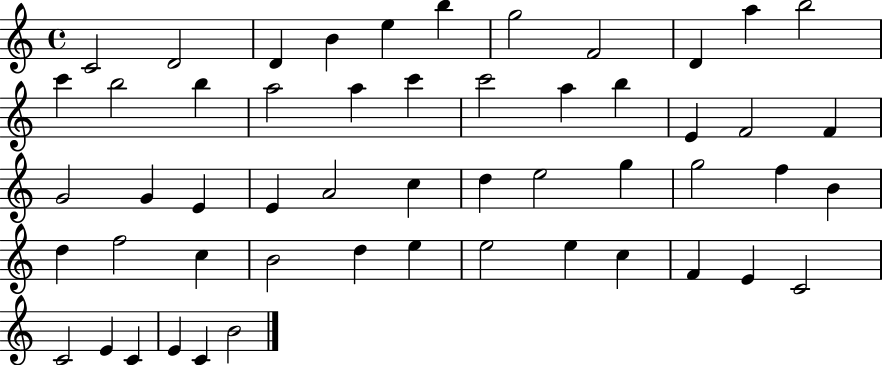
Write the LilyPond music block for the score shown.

{
  \clef treble
  \time 4/4
  \defaultTimeSignature
  \key c \major
  c'2 d'2 | d'4 b'4 e''4 b''4 | g''2 f'2 | d'4 a''4 b''2 | \break c'''4 b''2 b''4 | a''2 a''4 c'''4 | c'''2 a''4 b''4 | e'4 f'2 f'4 | \break g'2 g'4 e'4 | e'4 a'2 c''4 | d''4 e''2 g''4 | g''2 f''4 b'4 | \break d''4 f''2 c''4 | b'2 d''4 e''4 | e''2 e''4 c''4 | f'4 e'4 c'2 | \break c'2 e'4 c'4 | e'4 c'4 b'2 | \bar "|."
}